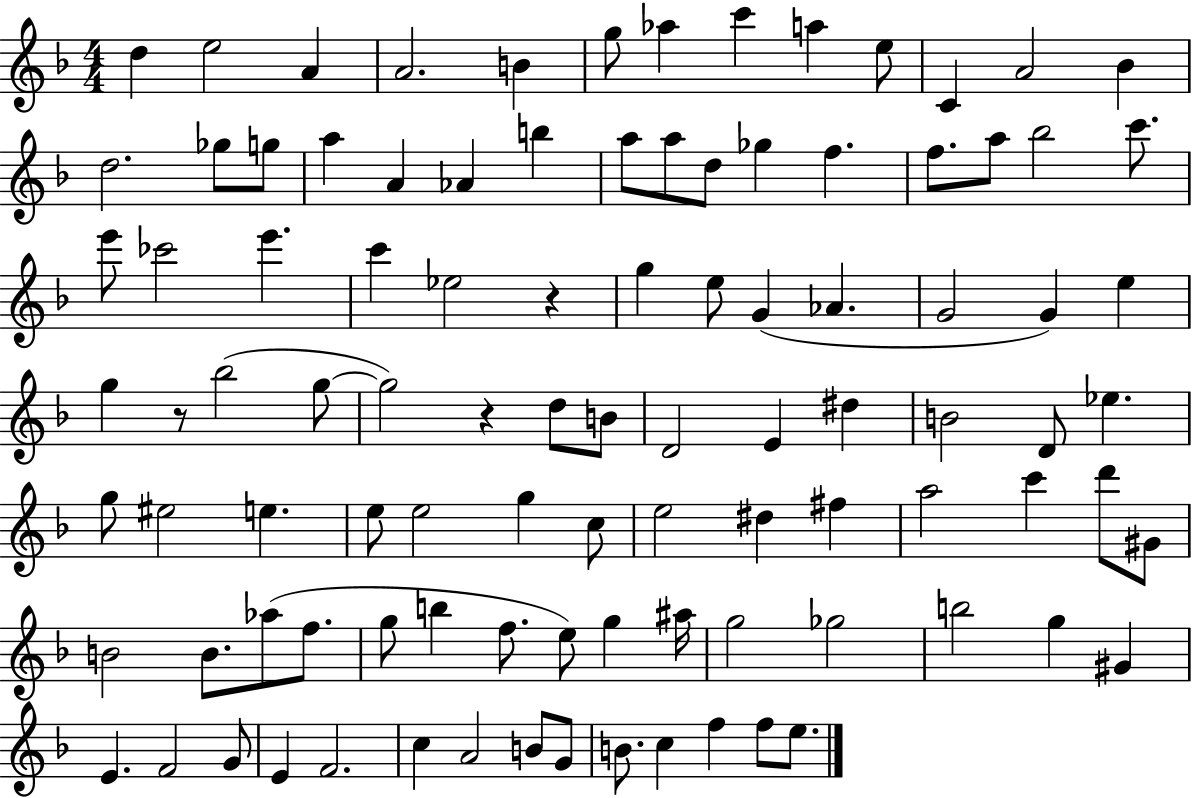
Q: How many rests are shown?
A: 3